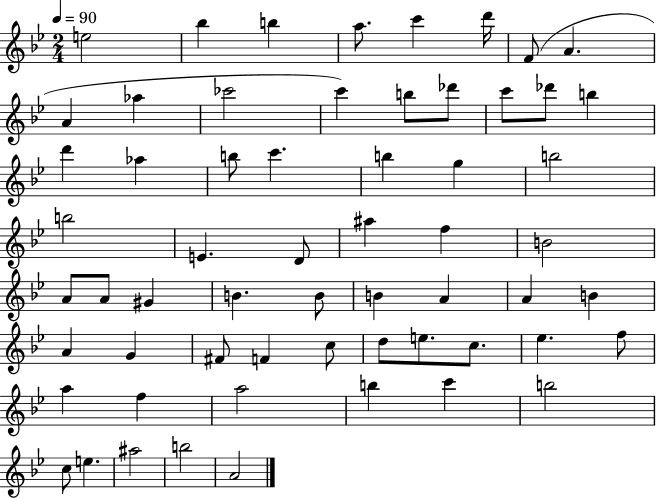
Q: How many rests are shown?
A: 0